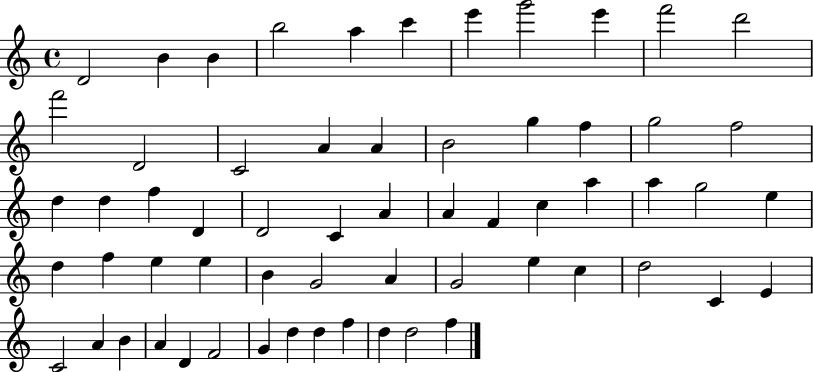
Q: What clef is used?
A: treble